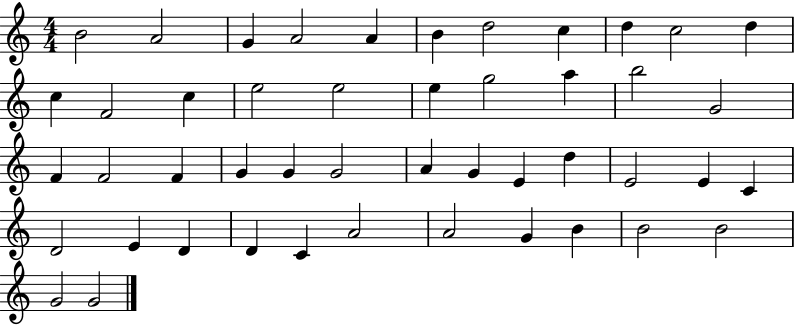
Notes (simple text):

B4/h A4/h G4/q A4/h A4/q B4/q D5/h C5/q D5/q C5/h D5/q C5/q F4/h C5/q E5/h E5/h E5/q G5/h A5/q B5/h G4/h F4/q F4/h F4/q G4/q G4/q G4/h A4/q G4/q E4/q D5/q E4/h E4/q C4/q D4/h E4/q D4/q D4/q C4/q A4/h A4/h G4/q B4/q B4/h B4/h G4/h G4/h